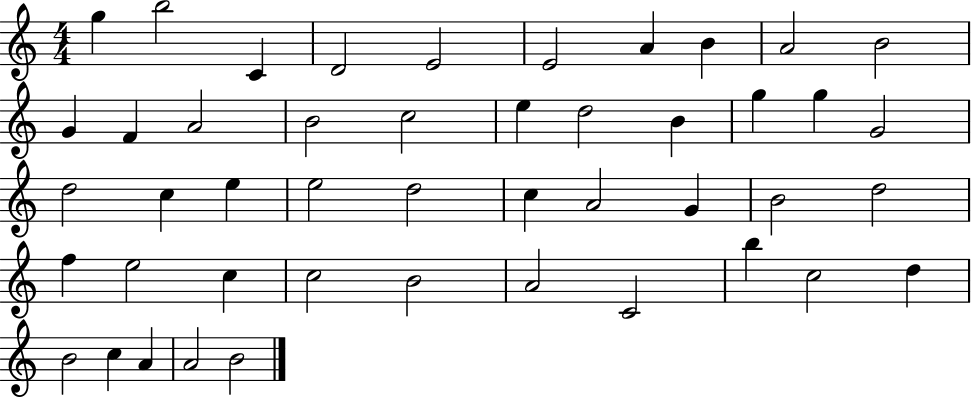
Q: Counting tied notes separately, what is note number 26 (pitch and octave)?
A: D5